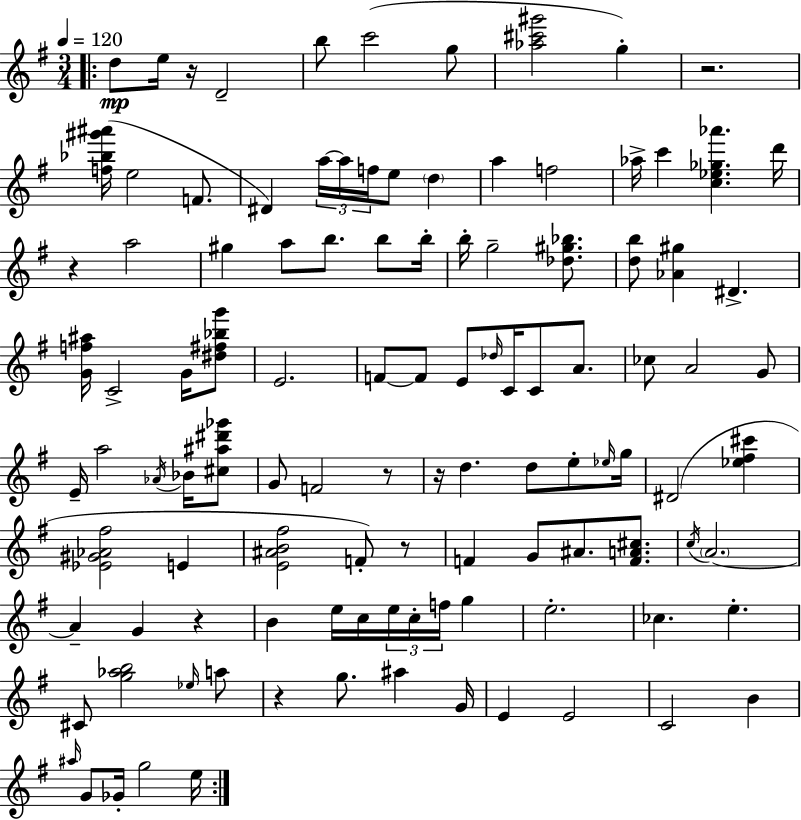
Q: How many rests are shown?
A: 8